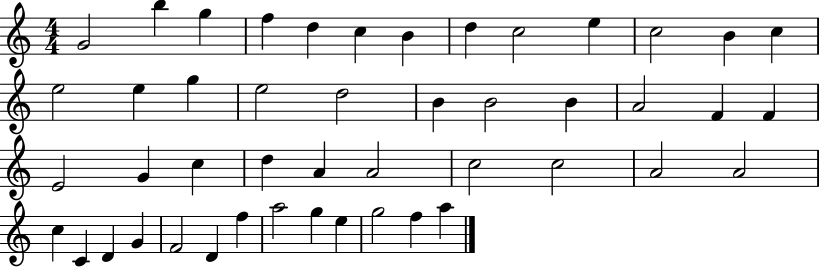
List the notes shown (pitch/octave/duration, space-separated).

G4/h B5/q G5/q F5/q D5/q C5/q B4/q D5/q C5/h E5/q C5/h B4/q C5/q E5/h E5/q G5/q E5/h D5/h B4/q B4/h B4/q A4/h F4/q F4/q E4/h G4/q C5/q D5/q A4/q A4/h C5/h C5/h A4/h A4/h C5/q C4/q D4/q G4/q F4/h D4/q F5/q A5/h G5/q E5/q G5/h F5/q A5/q